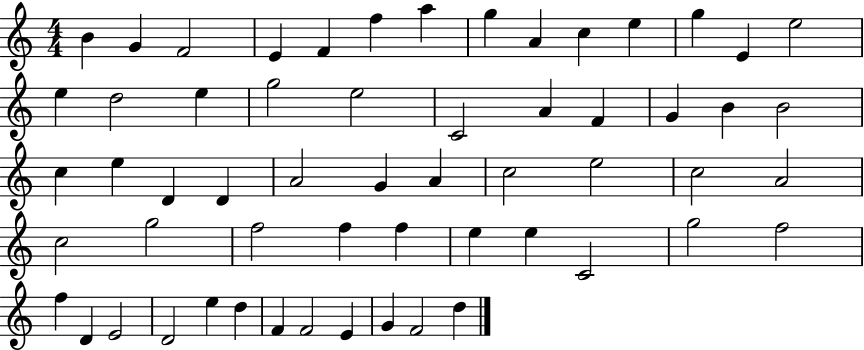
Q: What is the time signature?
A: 4/4